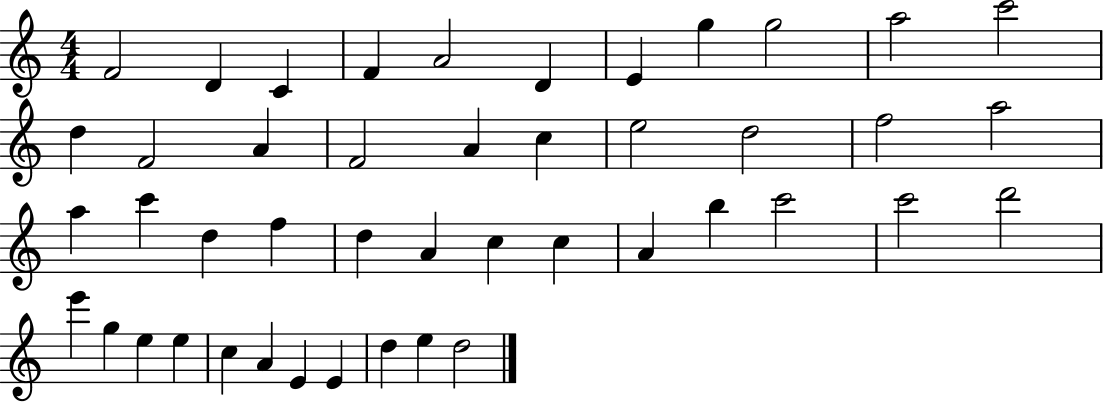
F4/h D4/q C4/q F4/q A4/h D4/q E4/q G5/q G5/h A5/h C6/h D5/q F4/h A4/q F4/h A4/q C5/q E5/h D5/h F5/h A5/h A5/q C6/q D5/q F5/q D5/q A4/q C5/q C5/q A4/q B5/q C6/h C6/h D6/h E6/q G5/q E5/q E5/q C5/q A4/q E4/q E4/q D5/q E5/q D5/h